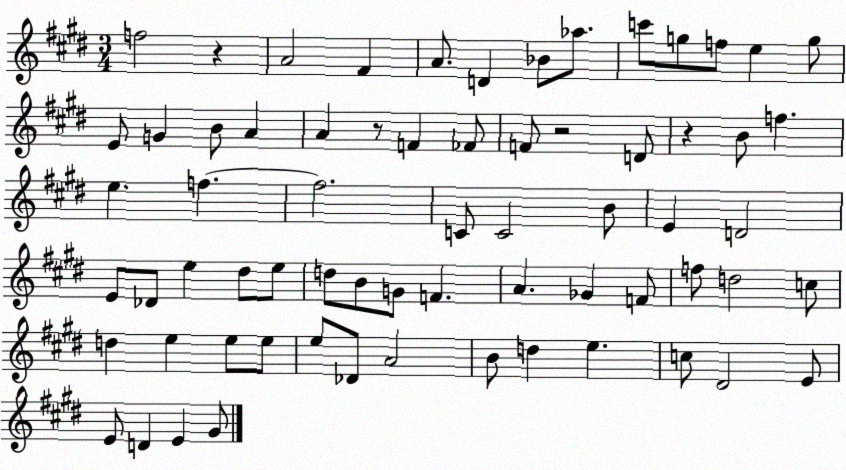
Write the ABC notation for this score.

X:1
T:
M:3/4
L:1/8
K:E
=f4 z2 | A4 F2 | A3/2 =D2 _B _a3/2 | =c' =g =f e2 =g |
E =G2 B A2 | A2 z =F2 _F | =F z4 =D | z2 B =f3 |
e3 =f3- | =f6 | =C =C4 B | E2 =D4 |
E _D e2 ^d e | =d B =G =F3 | A3 _G2 =F | =f =d4 =c |
=d2 e2 e e | e _D A4 | B =d2 e3 | =c D4 E |
E =D2 E2 G |]